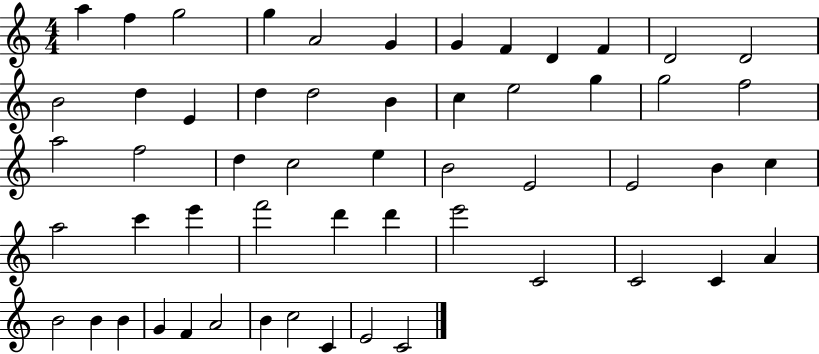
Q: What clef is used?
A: treble